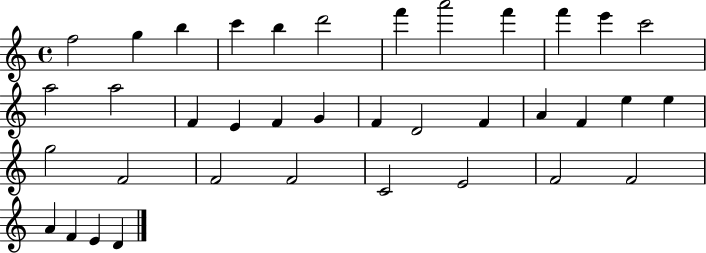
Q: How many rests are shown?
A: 0